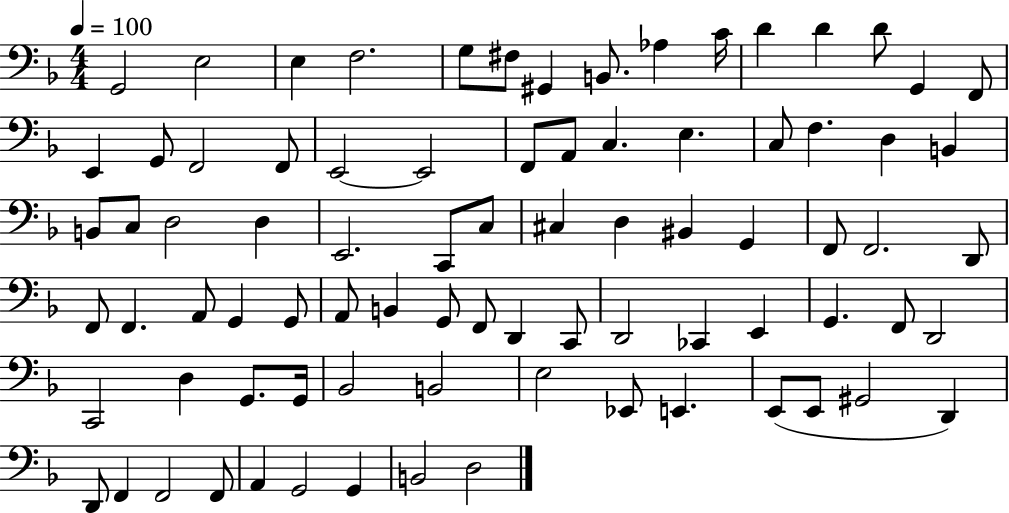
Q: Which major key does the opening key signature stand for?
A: F major